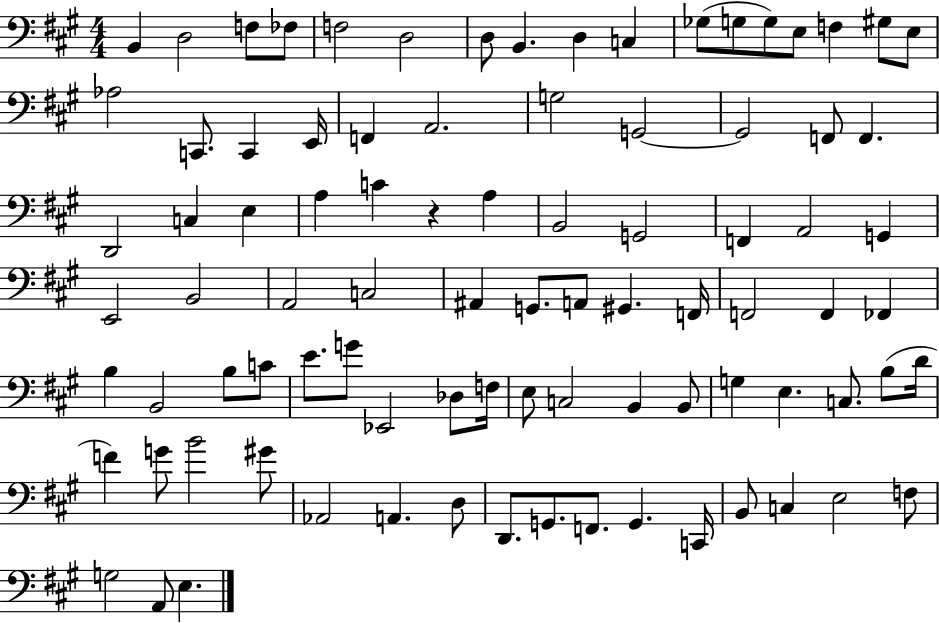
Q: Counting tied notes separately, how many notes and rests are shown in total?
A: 89